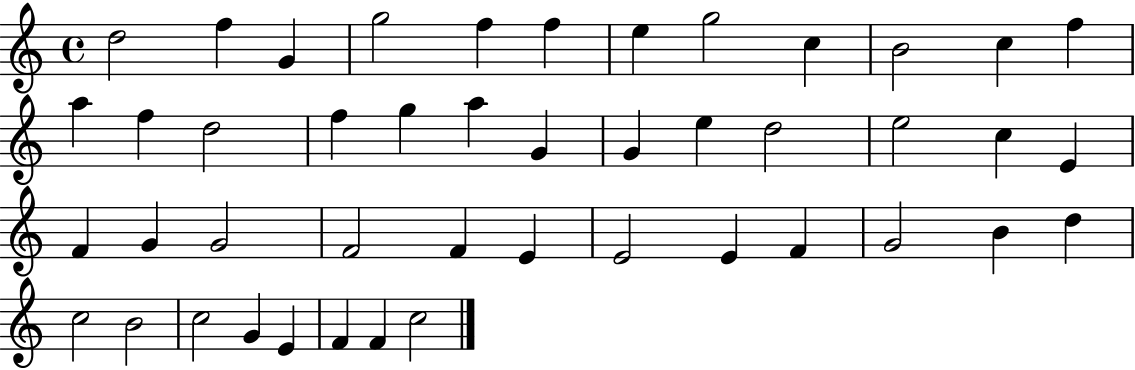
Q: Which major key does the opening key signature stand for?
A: C major